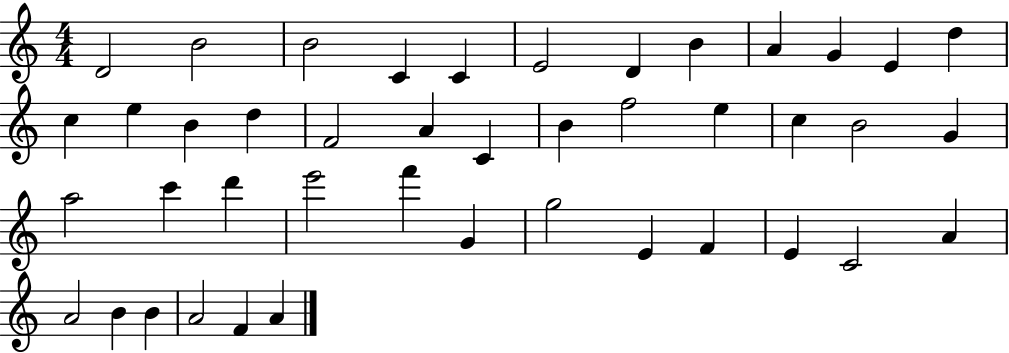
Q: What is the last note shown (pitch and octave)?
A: A4